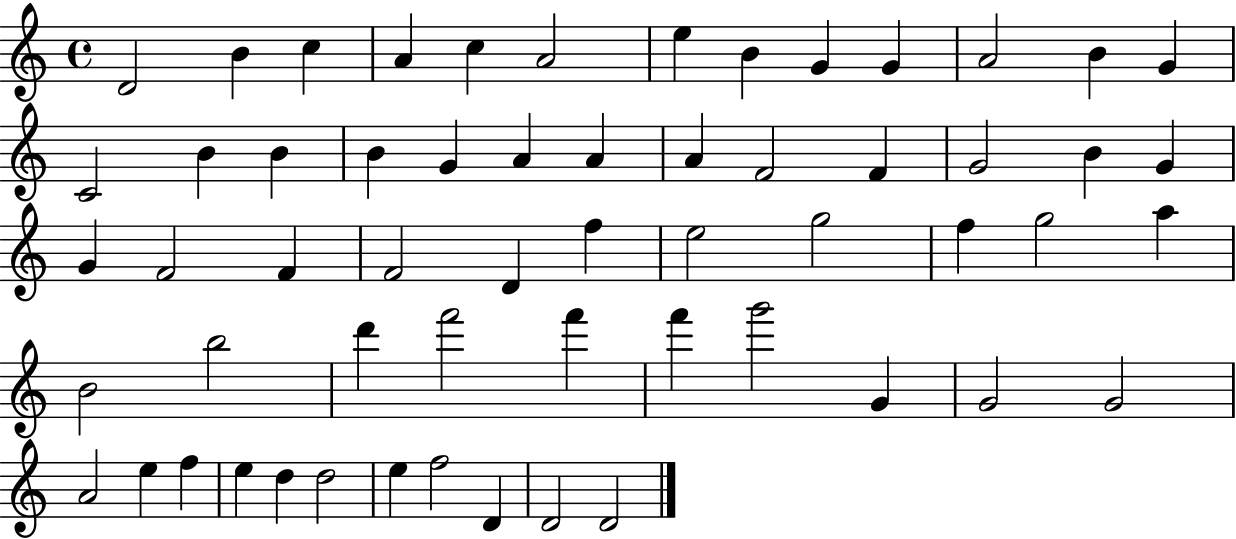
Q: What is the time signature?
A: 4/4